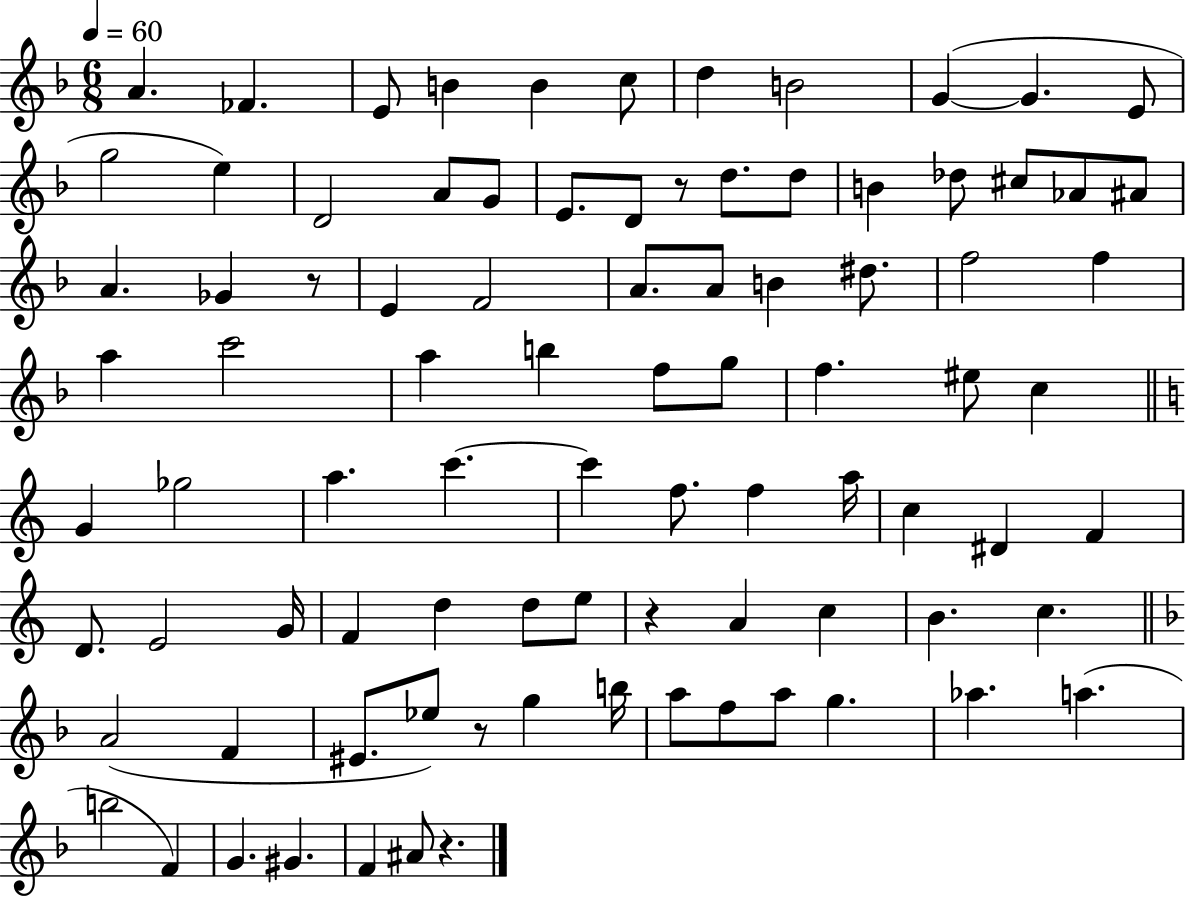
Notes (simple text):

A4/q. Fb4/q. E4/e B4/q B4/q C5/e D5/q B4/h G4/q G4/q. E4/e G5/h E5/q D4/h A4/e G4/e E4/e. D4/e R/e D5/e. D5/e B4/q Db5/e C#5/e Ab4/e A#4/e A4/q. Gb4/q R/e E4/q F4/h A4/e. A4/e B4/q D#5/e. F5/h F5/q A5/q C6/h A5/q B5/q F5/e G5/e F5/q. E#5/e C5/q G4/q Gb5/h A5/q. C6/q. C6/q F5/e. F5/q A5/s C5/q D#4/q F4/q D4/e. E4/h G4/s F4/q D5/q D5/e E5/e R/q A4/q C5/q B4/q. C5/q. A4/h F4/q E#4/e. Eb5/e R/e G5/q B5/s A5/e F5/e A5/e G5/q. Ab5/q. A5/q. B5/h F4/q G4/q. G#4/q. F4/q A#4/e R/q.